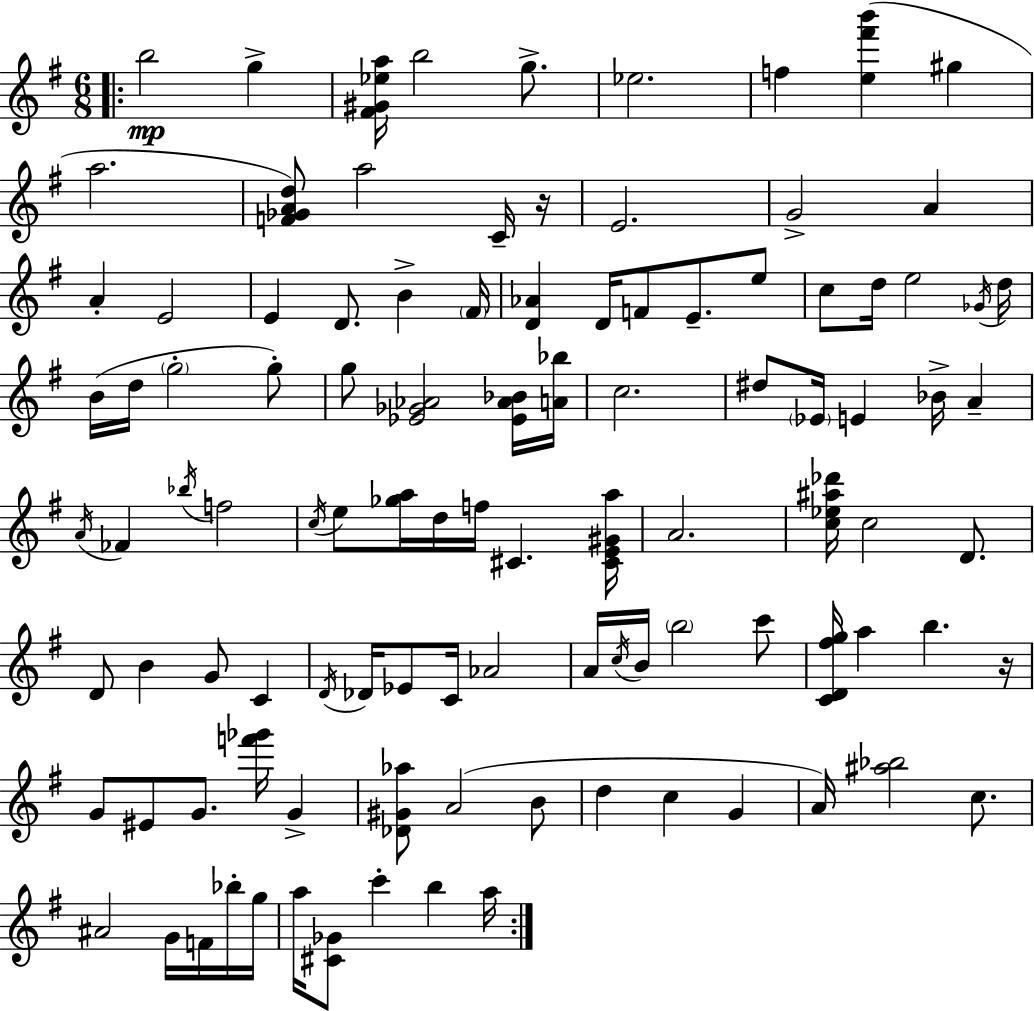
B5/h G5/q [F#4,G#4,Eb5,A5]/s B5/h G5/e. Eb5/h. F5/q [E5,F#6,B6]/q G#5/q A5/h. [F4,Gb4,A4,D5]/e A5/h C4/s R/s E4/h. G4/h A4/q A4/q E4/h E4/q D4/e. B4/q F#4/s [D4,Ab4]/q D4/s F4/e E4/e. E5/e C5/e D5/s E5/h {Gb4/s} D5/s B4/s D5/s G5/h G5/e G5/e [Eb4,Gb4,Ab4]/h [Eb4,Ab4,Bb4]/s [A4,Bb5]/s C5/h. D#5/e Eb4/s E4/q Bb4/s A4/q {A4/s} Fb4/q {Bb5/s} F5/h {C5/s} E5/e [Gb5,A5]/s D5/s F5/s C#4/q. [C#4,E4,G#4,A5]/s A4/h. [C5,Eb5,A#5,Db6]/s C5/h D4/e. D4/e B4/q G4/e C4/q {D4/s} Db4/s Eb4/e C4/s Ab4/h A4/s {C5/s} B4/s B5/h C6/e [C4,D4,F#5,G5]/s A5/q B5/q. R/s G4/e E#4/e G4/e. [F6,Gb6]/s G4/q [Db4,G#4,Ab5]/e A4/h B4/e D5/q C5/q G4/q A4/s [A#5,Bb5]/h C5/e. A#4/h G4/s F4/s Bb5/s G5/s A5/s [C#4,Gb4]/e C6/q B5/q A5/s